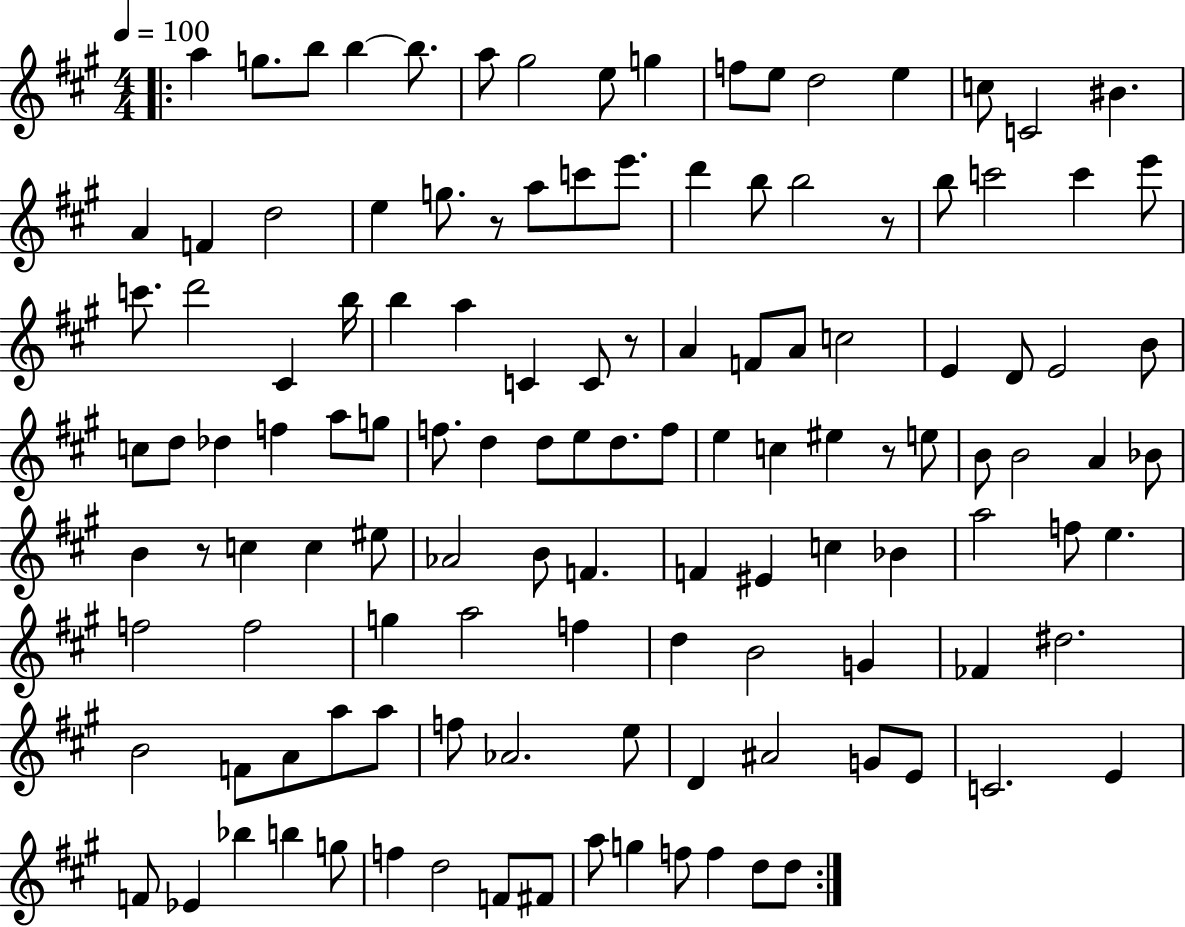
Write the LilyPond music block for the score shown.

{
  \clef treble
  \numericTimeSignature
  \time 4/4
  \key a \major
  \tempo 4 = 100
  \repeat volta 2 { \bar ".|:" a''4 g''8. b''8 b''4~ b''8. | a''8 gis''2 e''8 g''4 | f''8 e''8 d''2 e''4 | c''8 c'2 bis'4. | \break a'4 f'4 d''2 | e''4 g''8. r8 a''8 c'''8 e'''8. | d'''4 b''8 b''2 r8 | b''8 c'''2 c'''4 e'''8 | \break c'''8. d'''2 cis'4 b''16 | b''4 a''4 c'4 c'8 r8 | a'4 f'8 a'8 c''2 | e'4 d'8 e'2 b'8 | \break c''8 d''8 des''4 f''4 a''8 g''8 | f''8. d''4 d''8 e''8 d''8. f''8 | e''4 c''4 eis''4 r8 e''8 | b'8 b'2 a'4 bes'8 | \break b'4 r8 c''4 c''4 eis''8 | aes'2 b'8 f'4. | f'4 eis'4 c''4 bes'4 | a''2 f''8 e''4. | \break f''2 f''2 | g''4 a''2 f''4 | d''4 b'2 g'4 | fes'4 dis''2. | \break b'2 f'8 a'8 a''8 a''8 | f''8 aes'2. e''8 | d'4 ais'2 g'8 e'8 | c'2. e'4 | \break f'8 ees'4 bes''4 b''4 g''8 | f''4 d''2 f'8 fis'8 | a''8 g''4 f''8 f''4 d''8 d''8 | }
}